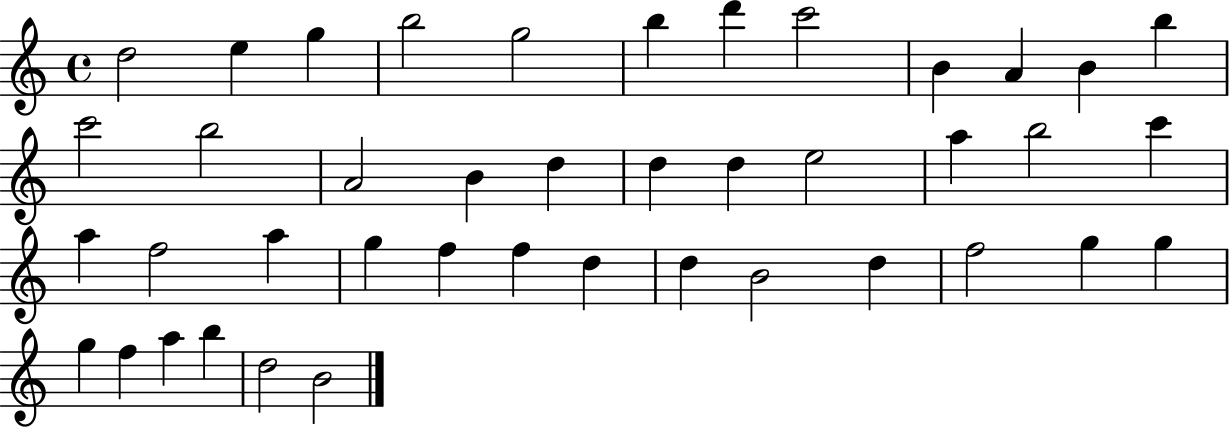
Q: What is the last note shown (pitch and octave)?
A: B4